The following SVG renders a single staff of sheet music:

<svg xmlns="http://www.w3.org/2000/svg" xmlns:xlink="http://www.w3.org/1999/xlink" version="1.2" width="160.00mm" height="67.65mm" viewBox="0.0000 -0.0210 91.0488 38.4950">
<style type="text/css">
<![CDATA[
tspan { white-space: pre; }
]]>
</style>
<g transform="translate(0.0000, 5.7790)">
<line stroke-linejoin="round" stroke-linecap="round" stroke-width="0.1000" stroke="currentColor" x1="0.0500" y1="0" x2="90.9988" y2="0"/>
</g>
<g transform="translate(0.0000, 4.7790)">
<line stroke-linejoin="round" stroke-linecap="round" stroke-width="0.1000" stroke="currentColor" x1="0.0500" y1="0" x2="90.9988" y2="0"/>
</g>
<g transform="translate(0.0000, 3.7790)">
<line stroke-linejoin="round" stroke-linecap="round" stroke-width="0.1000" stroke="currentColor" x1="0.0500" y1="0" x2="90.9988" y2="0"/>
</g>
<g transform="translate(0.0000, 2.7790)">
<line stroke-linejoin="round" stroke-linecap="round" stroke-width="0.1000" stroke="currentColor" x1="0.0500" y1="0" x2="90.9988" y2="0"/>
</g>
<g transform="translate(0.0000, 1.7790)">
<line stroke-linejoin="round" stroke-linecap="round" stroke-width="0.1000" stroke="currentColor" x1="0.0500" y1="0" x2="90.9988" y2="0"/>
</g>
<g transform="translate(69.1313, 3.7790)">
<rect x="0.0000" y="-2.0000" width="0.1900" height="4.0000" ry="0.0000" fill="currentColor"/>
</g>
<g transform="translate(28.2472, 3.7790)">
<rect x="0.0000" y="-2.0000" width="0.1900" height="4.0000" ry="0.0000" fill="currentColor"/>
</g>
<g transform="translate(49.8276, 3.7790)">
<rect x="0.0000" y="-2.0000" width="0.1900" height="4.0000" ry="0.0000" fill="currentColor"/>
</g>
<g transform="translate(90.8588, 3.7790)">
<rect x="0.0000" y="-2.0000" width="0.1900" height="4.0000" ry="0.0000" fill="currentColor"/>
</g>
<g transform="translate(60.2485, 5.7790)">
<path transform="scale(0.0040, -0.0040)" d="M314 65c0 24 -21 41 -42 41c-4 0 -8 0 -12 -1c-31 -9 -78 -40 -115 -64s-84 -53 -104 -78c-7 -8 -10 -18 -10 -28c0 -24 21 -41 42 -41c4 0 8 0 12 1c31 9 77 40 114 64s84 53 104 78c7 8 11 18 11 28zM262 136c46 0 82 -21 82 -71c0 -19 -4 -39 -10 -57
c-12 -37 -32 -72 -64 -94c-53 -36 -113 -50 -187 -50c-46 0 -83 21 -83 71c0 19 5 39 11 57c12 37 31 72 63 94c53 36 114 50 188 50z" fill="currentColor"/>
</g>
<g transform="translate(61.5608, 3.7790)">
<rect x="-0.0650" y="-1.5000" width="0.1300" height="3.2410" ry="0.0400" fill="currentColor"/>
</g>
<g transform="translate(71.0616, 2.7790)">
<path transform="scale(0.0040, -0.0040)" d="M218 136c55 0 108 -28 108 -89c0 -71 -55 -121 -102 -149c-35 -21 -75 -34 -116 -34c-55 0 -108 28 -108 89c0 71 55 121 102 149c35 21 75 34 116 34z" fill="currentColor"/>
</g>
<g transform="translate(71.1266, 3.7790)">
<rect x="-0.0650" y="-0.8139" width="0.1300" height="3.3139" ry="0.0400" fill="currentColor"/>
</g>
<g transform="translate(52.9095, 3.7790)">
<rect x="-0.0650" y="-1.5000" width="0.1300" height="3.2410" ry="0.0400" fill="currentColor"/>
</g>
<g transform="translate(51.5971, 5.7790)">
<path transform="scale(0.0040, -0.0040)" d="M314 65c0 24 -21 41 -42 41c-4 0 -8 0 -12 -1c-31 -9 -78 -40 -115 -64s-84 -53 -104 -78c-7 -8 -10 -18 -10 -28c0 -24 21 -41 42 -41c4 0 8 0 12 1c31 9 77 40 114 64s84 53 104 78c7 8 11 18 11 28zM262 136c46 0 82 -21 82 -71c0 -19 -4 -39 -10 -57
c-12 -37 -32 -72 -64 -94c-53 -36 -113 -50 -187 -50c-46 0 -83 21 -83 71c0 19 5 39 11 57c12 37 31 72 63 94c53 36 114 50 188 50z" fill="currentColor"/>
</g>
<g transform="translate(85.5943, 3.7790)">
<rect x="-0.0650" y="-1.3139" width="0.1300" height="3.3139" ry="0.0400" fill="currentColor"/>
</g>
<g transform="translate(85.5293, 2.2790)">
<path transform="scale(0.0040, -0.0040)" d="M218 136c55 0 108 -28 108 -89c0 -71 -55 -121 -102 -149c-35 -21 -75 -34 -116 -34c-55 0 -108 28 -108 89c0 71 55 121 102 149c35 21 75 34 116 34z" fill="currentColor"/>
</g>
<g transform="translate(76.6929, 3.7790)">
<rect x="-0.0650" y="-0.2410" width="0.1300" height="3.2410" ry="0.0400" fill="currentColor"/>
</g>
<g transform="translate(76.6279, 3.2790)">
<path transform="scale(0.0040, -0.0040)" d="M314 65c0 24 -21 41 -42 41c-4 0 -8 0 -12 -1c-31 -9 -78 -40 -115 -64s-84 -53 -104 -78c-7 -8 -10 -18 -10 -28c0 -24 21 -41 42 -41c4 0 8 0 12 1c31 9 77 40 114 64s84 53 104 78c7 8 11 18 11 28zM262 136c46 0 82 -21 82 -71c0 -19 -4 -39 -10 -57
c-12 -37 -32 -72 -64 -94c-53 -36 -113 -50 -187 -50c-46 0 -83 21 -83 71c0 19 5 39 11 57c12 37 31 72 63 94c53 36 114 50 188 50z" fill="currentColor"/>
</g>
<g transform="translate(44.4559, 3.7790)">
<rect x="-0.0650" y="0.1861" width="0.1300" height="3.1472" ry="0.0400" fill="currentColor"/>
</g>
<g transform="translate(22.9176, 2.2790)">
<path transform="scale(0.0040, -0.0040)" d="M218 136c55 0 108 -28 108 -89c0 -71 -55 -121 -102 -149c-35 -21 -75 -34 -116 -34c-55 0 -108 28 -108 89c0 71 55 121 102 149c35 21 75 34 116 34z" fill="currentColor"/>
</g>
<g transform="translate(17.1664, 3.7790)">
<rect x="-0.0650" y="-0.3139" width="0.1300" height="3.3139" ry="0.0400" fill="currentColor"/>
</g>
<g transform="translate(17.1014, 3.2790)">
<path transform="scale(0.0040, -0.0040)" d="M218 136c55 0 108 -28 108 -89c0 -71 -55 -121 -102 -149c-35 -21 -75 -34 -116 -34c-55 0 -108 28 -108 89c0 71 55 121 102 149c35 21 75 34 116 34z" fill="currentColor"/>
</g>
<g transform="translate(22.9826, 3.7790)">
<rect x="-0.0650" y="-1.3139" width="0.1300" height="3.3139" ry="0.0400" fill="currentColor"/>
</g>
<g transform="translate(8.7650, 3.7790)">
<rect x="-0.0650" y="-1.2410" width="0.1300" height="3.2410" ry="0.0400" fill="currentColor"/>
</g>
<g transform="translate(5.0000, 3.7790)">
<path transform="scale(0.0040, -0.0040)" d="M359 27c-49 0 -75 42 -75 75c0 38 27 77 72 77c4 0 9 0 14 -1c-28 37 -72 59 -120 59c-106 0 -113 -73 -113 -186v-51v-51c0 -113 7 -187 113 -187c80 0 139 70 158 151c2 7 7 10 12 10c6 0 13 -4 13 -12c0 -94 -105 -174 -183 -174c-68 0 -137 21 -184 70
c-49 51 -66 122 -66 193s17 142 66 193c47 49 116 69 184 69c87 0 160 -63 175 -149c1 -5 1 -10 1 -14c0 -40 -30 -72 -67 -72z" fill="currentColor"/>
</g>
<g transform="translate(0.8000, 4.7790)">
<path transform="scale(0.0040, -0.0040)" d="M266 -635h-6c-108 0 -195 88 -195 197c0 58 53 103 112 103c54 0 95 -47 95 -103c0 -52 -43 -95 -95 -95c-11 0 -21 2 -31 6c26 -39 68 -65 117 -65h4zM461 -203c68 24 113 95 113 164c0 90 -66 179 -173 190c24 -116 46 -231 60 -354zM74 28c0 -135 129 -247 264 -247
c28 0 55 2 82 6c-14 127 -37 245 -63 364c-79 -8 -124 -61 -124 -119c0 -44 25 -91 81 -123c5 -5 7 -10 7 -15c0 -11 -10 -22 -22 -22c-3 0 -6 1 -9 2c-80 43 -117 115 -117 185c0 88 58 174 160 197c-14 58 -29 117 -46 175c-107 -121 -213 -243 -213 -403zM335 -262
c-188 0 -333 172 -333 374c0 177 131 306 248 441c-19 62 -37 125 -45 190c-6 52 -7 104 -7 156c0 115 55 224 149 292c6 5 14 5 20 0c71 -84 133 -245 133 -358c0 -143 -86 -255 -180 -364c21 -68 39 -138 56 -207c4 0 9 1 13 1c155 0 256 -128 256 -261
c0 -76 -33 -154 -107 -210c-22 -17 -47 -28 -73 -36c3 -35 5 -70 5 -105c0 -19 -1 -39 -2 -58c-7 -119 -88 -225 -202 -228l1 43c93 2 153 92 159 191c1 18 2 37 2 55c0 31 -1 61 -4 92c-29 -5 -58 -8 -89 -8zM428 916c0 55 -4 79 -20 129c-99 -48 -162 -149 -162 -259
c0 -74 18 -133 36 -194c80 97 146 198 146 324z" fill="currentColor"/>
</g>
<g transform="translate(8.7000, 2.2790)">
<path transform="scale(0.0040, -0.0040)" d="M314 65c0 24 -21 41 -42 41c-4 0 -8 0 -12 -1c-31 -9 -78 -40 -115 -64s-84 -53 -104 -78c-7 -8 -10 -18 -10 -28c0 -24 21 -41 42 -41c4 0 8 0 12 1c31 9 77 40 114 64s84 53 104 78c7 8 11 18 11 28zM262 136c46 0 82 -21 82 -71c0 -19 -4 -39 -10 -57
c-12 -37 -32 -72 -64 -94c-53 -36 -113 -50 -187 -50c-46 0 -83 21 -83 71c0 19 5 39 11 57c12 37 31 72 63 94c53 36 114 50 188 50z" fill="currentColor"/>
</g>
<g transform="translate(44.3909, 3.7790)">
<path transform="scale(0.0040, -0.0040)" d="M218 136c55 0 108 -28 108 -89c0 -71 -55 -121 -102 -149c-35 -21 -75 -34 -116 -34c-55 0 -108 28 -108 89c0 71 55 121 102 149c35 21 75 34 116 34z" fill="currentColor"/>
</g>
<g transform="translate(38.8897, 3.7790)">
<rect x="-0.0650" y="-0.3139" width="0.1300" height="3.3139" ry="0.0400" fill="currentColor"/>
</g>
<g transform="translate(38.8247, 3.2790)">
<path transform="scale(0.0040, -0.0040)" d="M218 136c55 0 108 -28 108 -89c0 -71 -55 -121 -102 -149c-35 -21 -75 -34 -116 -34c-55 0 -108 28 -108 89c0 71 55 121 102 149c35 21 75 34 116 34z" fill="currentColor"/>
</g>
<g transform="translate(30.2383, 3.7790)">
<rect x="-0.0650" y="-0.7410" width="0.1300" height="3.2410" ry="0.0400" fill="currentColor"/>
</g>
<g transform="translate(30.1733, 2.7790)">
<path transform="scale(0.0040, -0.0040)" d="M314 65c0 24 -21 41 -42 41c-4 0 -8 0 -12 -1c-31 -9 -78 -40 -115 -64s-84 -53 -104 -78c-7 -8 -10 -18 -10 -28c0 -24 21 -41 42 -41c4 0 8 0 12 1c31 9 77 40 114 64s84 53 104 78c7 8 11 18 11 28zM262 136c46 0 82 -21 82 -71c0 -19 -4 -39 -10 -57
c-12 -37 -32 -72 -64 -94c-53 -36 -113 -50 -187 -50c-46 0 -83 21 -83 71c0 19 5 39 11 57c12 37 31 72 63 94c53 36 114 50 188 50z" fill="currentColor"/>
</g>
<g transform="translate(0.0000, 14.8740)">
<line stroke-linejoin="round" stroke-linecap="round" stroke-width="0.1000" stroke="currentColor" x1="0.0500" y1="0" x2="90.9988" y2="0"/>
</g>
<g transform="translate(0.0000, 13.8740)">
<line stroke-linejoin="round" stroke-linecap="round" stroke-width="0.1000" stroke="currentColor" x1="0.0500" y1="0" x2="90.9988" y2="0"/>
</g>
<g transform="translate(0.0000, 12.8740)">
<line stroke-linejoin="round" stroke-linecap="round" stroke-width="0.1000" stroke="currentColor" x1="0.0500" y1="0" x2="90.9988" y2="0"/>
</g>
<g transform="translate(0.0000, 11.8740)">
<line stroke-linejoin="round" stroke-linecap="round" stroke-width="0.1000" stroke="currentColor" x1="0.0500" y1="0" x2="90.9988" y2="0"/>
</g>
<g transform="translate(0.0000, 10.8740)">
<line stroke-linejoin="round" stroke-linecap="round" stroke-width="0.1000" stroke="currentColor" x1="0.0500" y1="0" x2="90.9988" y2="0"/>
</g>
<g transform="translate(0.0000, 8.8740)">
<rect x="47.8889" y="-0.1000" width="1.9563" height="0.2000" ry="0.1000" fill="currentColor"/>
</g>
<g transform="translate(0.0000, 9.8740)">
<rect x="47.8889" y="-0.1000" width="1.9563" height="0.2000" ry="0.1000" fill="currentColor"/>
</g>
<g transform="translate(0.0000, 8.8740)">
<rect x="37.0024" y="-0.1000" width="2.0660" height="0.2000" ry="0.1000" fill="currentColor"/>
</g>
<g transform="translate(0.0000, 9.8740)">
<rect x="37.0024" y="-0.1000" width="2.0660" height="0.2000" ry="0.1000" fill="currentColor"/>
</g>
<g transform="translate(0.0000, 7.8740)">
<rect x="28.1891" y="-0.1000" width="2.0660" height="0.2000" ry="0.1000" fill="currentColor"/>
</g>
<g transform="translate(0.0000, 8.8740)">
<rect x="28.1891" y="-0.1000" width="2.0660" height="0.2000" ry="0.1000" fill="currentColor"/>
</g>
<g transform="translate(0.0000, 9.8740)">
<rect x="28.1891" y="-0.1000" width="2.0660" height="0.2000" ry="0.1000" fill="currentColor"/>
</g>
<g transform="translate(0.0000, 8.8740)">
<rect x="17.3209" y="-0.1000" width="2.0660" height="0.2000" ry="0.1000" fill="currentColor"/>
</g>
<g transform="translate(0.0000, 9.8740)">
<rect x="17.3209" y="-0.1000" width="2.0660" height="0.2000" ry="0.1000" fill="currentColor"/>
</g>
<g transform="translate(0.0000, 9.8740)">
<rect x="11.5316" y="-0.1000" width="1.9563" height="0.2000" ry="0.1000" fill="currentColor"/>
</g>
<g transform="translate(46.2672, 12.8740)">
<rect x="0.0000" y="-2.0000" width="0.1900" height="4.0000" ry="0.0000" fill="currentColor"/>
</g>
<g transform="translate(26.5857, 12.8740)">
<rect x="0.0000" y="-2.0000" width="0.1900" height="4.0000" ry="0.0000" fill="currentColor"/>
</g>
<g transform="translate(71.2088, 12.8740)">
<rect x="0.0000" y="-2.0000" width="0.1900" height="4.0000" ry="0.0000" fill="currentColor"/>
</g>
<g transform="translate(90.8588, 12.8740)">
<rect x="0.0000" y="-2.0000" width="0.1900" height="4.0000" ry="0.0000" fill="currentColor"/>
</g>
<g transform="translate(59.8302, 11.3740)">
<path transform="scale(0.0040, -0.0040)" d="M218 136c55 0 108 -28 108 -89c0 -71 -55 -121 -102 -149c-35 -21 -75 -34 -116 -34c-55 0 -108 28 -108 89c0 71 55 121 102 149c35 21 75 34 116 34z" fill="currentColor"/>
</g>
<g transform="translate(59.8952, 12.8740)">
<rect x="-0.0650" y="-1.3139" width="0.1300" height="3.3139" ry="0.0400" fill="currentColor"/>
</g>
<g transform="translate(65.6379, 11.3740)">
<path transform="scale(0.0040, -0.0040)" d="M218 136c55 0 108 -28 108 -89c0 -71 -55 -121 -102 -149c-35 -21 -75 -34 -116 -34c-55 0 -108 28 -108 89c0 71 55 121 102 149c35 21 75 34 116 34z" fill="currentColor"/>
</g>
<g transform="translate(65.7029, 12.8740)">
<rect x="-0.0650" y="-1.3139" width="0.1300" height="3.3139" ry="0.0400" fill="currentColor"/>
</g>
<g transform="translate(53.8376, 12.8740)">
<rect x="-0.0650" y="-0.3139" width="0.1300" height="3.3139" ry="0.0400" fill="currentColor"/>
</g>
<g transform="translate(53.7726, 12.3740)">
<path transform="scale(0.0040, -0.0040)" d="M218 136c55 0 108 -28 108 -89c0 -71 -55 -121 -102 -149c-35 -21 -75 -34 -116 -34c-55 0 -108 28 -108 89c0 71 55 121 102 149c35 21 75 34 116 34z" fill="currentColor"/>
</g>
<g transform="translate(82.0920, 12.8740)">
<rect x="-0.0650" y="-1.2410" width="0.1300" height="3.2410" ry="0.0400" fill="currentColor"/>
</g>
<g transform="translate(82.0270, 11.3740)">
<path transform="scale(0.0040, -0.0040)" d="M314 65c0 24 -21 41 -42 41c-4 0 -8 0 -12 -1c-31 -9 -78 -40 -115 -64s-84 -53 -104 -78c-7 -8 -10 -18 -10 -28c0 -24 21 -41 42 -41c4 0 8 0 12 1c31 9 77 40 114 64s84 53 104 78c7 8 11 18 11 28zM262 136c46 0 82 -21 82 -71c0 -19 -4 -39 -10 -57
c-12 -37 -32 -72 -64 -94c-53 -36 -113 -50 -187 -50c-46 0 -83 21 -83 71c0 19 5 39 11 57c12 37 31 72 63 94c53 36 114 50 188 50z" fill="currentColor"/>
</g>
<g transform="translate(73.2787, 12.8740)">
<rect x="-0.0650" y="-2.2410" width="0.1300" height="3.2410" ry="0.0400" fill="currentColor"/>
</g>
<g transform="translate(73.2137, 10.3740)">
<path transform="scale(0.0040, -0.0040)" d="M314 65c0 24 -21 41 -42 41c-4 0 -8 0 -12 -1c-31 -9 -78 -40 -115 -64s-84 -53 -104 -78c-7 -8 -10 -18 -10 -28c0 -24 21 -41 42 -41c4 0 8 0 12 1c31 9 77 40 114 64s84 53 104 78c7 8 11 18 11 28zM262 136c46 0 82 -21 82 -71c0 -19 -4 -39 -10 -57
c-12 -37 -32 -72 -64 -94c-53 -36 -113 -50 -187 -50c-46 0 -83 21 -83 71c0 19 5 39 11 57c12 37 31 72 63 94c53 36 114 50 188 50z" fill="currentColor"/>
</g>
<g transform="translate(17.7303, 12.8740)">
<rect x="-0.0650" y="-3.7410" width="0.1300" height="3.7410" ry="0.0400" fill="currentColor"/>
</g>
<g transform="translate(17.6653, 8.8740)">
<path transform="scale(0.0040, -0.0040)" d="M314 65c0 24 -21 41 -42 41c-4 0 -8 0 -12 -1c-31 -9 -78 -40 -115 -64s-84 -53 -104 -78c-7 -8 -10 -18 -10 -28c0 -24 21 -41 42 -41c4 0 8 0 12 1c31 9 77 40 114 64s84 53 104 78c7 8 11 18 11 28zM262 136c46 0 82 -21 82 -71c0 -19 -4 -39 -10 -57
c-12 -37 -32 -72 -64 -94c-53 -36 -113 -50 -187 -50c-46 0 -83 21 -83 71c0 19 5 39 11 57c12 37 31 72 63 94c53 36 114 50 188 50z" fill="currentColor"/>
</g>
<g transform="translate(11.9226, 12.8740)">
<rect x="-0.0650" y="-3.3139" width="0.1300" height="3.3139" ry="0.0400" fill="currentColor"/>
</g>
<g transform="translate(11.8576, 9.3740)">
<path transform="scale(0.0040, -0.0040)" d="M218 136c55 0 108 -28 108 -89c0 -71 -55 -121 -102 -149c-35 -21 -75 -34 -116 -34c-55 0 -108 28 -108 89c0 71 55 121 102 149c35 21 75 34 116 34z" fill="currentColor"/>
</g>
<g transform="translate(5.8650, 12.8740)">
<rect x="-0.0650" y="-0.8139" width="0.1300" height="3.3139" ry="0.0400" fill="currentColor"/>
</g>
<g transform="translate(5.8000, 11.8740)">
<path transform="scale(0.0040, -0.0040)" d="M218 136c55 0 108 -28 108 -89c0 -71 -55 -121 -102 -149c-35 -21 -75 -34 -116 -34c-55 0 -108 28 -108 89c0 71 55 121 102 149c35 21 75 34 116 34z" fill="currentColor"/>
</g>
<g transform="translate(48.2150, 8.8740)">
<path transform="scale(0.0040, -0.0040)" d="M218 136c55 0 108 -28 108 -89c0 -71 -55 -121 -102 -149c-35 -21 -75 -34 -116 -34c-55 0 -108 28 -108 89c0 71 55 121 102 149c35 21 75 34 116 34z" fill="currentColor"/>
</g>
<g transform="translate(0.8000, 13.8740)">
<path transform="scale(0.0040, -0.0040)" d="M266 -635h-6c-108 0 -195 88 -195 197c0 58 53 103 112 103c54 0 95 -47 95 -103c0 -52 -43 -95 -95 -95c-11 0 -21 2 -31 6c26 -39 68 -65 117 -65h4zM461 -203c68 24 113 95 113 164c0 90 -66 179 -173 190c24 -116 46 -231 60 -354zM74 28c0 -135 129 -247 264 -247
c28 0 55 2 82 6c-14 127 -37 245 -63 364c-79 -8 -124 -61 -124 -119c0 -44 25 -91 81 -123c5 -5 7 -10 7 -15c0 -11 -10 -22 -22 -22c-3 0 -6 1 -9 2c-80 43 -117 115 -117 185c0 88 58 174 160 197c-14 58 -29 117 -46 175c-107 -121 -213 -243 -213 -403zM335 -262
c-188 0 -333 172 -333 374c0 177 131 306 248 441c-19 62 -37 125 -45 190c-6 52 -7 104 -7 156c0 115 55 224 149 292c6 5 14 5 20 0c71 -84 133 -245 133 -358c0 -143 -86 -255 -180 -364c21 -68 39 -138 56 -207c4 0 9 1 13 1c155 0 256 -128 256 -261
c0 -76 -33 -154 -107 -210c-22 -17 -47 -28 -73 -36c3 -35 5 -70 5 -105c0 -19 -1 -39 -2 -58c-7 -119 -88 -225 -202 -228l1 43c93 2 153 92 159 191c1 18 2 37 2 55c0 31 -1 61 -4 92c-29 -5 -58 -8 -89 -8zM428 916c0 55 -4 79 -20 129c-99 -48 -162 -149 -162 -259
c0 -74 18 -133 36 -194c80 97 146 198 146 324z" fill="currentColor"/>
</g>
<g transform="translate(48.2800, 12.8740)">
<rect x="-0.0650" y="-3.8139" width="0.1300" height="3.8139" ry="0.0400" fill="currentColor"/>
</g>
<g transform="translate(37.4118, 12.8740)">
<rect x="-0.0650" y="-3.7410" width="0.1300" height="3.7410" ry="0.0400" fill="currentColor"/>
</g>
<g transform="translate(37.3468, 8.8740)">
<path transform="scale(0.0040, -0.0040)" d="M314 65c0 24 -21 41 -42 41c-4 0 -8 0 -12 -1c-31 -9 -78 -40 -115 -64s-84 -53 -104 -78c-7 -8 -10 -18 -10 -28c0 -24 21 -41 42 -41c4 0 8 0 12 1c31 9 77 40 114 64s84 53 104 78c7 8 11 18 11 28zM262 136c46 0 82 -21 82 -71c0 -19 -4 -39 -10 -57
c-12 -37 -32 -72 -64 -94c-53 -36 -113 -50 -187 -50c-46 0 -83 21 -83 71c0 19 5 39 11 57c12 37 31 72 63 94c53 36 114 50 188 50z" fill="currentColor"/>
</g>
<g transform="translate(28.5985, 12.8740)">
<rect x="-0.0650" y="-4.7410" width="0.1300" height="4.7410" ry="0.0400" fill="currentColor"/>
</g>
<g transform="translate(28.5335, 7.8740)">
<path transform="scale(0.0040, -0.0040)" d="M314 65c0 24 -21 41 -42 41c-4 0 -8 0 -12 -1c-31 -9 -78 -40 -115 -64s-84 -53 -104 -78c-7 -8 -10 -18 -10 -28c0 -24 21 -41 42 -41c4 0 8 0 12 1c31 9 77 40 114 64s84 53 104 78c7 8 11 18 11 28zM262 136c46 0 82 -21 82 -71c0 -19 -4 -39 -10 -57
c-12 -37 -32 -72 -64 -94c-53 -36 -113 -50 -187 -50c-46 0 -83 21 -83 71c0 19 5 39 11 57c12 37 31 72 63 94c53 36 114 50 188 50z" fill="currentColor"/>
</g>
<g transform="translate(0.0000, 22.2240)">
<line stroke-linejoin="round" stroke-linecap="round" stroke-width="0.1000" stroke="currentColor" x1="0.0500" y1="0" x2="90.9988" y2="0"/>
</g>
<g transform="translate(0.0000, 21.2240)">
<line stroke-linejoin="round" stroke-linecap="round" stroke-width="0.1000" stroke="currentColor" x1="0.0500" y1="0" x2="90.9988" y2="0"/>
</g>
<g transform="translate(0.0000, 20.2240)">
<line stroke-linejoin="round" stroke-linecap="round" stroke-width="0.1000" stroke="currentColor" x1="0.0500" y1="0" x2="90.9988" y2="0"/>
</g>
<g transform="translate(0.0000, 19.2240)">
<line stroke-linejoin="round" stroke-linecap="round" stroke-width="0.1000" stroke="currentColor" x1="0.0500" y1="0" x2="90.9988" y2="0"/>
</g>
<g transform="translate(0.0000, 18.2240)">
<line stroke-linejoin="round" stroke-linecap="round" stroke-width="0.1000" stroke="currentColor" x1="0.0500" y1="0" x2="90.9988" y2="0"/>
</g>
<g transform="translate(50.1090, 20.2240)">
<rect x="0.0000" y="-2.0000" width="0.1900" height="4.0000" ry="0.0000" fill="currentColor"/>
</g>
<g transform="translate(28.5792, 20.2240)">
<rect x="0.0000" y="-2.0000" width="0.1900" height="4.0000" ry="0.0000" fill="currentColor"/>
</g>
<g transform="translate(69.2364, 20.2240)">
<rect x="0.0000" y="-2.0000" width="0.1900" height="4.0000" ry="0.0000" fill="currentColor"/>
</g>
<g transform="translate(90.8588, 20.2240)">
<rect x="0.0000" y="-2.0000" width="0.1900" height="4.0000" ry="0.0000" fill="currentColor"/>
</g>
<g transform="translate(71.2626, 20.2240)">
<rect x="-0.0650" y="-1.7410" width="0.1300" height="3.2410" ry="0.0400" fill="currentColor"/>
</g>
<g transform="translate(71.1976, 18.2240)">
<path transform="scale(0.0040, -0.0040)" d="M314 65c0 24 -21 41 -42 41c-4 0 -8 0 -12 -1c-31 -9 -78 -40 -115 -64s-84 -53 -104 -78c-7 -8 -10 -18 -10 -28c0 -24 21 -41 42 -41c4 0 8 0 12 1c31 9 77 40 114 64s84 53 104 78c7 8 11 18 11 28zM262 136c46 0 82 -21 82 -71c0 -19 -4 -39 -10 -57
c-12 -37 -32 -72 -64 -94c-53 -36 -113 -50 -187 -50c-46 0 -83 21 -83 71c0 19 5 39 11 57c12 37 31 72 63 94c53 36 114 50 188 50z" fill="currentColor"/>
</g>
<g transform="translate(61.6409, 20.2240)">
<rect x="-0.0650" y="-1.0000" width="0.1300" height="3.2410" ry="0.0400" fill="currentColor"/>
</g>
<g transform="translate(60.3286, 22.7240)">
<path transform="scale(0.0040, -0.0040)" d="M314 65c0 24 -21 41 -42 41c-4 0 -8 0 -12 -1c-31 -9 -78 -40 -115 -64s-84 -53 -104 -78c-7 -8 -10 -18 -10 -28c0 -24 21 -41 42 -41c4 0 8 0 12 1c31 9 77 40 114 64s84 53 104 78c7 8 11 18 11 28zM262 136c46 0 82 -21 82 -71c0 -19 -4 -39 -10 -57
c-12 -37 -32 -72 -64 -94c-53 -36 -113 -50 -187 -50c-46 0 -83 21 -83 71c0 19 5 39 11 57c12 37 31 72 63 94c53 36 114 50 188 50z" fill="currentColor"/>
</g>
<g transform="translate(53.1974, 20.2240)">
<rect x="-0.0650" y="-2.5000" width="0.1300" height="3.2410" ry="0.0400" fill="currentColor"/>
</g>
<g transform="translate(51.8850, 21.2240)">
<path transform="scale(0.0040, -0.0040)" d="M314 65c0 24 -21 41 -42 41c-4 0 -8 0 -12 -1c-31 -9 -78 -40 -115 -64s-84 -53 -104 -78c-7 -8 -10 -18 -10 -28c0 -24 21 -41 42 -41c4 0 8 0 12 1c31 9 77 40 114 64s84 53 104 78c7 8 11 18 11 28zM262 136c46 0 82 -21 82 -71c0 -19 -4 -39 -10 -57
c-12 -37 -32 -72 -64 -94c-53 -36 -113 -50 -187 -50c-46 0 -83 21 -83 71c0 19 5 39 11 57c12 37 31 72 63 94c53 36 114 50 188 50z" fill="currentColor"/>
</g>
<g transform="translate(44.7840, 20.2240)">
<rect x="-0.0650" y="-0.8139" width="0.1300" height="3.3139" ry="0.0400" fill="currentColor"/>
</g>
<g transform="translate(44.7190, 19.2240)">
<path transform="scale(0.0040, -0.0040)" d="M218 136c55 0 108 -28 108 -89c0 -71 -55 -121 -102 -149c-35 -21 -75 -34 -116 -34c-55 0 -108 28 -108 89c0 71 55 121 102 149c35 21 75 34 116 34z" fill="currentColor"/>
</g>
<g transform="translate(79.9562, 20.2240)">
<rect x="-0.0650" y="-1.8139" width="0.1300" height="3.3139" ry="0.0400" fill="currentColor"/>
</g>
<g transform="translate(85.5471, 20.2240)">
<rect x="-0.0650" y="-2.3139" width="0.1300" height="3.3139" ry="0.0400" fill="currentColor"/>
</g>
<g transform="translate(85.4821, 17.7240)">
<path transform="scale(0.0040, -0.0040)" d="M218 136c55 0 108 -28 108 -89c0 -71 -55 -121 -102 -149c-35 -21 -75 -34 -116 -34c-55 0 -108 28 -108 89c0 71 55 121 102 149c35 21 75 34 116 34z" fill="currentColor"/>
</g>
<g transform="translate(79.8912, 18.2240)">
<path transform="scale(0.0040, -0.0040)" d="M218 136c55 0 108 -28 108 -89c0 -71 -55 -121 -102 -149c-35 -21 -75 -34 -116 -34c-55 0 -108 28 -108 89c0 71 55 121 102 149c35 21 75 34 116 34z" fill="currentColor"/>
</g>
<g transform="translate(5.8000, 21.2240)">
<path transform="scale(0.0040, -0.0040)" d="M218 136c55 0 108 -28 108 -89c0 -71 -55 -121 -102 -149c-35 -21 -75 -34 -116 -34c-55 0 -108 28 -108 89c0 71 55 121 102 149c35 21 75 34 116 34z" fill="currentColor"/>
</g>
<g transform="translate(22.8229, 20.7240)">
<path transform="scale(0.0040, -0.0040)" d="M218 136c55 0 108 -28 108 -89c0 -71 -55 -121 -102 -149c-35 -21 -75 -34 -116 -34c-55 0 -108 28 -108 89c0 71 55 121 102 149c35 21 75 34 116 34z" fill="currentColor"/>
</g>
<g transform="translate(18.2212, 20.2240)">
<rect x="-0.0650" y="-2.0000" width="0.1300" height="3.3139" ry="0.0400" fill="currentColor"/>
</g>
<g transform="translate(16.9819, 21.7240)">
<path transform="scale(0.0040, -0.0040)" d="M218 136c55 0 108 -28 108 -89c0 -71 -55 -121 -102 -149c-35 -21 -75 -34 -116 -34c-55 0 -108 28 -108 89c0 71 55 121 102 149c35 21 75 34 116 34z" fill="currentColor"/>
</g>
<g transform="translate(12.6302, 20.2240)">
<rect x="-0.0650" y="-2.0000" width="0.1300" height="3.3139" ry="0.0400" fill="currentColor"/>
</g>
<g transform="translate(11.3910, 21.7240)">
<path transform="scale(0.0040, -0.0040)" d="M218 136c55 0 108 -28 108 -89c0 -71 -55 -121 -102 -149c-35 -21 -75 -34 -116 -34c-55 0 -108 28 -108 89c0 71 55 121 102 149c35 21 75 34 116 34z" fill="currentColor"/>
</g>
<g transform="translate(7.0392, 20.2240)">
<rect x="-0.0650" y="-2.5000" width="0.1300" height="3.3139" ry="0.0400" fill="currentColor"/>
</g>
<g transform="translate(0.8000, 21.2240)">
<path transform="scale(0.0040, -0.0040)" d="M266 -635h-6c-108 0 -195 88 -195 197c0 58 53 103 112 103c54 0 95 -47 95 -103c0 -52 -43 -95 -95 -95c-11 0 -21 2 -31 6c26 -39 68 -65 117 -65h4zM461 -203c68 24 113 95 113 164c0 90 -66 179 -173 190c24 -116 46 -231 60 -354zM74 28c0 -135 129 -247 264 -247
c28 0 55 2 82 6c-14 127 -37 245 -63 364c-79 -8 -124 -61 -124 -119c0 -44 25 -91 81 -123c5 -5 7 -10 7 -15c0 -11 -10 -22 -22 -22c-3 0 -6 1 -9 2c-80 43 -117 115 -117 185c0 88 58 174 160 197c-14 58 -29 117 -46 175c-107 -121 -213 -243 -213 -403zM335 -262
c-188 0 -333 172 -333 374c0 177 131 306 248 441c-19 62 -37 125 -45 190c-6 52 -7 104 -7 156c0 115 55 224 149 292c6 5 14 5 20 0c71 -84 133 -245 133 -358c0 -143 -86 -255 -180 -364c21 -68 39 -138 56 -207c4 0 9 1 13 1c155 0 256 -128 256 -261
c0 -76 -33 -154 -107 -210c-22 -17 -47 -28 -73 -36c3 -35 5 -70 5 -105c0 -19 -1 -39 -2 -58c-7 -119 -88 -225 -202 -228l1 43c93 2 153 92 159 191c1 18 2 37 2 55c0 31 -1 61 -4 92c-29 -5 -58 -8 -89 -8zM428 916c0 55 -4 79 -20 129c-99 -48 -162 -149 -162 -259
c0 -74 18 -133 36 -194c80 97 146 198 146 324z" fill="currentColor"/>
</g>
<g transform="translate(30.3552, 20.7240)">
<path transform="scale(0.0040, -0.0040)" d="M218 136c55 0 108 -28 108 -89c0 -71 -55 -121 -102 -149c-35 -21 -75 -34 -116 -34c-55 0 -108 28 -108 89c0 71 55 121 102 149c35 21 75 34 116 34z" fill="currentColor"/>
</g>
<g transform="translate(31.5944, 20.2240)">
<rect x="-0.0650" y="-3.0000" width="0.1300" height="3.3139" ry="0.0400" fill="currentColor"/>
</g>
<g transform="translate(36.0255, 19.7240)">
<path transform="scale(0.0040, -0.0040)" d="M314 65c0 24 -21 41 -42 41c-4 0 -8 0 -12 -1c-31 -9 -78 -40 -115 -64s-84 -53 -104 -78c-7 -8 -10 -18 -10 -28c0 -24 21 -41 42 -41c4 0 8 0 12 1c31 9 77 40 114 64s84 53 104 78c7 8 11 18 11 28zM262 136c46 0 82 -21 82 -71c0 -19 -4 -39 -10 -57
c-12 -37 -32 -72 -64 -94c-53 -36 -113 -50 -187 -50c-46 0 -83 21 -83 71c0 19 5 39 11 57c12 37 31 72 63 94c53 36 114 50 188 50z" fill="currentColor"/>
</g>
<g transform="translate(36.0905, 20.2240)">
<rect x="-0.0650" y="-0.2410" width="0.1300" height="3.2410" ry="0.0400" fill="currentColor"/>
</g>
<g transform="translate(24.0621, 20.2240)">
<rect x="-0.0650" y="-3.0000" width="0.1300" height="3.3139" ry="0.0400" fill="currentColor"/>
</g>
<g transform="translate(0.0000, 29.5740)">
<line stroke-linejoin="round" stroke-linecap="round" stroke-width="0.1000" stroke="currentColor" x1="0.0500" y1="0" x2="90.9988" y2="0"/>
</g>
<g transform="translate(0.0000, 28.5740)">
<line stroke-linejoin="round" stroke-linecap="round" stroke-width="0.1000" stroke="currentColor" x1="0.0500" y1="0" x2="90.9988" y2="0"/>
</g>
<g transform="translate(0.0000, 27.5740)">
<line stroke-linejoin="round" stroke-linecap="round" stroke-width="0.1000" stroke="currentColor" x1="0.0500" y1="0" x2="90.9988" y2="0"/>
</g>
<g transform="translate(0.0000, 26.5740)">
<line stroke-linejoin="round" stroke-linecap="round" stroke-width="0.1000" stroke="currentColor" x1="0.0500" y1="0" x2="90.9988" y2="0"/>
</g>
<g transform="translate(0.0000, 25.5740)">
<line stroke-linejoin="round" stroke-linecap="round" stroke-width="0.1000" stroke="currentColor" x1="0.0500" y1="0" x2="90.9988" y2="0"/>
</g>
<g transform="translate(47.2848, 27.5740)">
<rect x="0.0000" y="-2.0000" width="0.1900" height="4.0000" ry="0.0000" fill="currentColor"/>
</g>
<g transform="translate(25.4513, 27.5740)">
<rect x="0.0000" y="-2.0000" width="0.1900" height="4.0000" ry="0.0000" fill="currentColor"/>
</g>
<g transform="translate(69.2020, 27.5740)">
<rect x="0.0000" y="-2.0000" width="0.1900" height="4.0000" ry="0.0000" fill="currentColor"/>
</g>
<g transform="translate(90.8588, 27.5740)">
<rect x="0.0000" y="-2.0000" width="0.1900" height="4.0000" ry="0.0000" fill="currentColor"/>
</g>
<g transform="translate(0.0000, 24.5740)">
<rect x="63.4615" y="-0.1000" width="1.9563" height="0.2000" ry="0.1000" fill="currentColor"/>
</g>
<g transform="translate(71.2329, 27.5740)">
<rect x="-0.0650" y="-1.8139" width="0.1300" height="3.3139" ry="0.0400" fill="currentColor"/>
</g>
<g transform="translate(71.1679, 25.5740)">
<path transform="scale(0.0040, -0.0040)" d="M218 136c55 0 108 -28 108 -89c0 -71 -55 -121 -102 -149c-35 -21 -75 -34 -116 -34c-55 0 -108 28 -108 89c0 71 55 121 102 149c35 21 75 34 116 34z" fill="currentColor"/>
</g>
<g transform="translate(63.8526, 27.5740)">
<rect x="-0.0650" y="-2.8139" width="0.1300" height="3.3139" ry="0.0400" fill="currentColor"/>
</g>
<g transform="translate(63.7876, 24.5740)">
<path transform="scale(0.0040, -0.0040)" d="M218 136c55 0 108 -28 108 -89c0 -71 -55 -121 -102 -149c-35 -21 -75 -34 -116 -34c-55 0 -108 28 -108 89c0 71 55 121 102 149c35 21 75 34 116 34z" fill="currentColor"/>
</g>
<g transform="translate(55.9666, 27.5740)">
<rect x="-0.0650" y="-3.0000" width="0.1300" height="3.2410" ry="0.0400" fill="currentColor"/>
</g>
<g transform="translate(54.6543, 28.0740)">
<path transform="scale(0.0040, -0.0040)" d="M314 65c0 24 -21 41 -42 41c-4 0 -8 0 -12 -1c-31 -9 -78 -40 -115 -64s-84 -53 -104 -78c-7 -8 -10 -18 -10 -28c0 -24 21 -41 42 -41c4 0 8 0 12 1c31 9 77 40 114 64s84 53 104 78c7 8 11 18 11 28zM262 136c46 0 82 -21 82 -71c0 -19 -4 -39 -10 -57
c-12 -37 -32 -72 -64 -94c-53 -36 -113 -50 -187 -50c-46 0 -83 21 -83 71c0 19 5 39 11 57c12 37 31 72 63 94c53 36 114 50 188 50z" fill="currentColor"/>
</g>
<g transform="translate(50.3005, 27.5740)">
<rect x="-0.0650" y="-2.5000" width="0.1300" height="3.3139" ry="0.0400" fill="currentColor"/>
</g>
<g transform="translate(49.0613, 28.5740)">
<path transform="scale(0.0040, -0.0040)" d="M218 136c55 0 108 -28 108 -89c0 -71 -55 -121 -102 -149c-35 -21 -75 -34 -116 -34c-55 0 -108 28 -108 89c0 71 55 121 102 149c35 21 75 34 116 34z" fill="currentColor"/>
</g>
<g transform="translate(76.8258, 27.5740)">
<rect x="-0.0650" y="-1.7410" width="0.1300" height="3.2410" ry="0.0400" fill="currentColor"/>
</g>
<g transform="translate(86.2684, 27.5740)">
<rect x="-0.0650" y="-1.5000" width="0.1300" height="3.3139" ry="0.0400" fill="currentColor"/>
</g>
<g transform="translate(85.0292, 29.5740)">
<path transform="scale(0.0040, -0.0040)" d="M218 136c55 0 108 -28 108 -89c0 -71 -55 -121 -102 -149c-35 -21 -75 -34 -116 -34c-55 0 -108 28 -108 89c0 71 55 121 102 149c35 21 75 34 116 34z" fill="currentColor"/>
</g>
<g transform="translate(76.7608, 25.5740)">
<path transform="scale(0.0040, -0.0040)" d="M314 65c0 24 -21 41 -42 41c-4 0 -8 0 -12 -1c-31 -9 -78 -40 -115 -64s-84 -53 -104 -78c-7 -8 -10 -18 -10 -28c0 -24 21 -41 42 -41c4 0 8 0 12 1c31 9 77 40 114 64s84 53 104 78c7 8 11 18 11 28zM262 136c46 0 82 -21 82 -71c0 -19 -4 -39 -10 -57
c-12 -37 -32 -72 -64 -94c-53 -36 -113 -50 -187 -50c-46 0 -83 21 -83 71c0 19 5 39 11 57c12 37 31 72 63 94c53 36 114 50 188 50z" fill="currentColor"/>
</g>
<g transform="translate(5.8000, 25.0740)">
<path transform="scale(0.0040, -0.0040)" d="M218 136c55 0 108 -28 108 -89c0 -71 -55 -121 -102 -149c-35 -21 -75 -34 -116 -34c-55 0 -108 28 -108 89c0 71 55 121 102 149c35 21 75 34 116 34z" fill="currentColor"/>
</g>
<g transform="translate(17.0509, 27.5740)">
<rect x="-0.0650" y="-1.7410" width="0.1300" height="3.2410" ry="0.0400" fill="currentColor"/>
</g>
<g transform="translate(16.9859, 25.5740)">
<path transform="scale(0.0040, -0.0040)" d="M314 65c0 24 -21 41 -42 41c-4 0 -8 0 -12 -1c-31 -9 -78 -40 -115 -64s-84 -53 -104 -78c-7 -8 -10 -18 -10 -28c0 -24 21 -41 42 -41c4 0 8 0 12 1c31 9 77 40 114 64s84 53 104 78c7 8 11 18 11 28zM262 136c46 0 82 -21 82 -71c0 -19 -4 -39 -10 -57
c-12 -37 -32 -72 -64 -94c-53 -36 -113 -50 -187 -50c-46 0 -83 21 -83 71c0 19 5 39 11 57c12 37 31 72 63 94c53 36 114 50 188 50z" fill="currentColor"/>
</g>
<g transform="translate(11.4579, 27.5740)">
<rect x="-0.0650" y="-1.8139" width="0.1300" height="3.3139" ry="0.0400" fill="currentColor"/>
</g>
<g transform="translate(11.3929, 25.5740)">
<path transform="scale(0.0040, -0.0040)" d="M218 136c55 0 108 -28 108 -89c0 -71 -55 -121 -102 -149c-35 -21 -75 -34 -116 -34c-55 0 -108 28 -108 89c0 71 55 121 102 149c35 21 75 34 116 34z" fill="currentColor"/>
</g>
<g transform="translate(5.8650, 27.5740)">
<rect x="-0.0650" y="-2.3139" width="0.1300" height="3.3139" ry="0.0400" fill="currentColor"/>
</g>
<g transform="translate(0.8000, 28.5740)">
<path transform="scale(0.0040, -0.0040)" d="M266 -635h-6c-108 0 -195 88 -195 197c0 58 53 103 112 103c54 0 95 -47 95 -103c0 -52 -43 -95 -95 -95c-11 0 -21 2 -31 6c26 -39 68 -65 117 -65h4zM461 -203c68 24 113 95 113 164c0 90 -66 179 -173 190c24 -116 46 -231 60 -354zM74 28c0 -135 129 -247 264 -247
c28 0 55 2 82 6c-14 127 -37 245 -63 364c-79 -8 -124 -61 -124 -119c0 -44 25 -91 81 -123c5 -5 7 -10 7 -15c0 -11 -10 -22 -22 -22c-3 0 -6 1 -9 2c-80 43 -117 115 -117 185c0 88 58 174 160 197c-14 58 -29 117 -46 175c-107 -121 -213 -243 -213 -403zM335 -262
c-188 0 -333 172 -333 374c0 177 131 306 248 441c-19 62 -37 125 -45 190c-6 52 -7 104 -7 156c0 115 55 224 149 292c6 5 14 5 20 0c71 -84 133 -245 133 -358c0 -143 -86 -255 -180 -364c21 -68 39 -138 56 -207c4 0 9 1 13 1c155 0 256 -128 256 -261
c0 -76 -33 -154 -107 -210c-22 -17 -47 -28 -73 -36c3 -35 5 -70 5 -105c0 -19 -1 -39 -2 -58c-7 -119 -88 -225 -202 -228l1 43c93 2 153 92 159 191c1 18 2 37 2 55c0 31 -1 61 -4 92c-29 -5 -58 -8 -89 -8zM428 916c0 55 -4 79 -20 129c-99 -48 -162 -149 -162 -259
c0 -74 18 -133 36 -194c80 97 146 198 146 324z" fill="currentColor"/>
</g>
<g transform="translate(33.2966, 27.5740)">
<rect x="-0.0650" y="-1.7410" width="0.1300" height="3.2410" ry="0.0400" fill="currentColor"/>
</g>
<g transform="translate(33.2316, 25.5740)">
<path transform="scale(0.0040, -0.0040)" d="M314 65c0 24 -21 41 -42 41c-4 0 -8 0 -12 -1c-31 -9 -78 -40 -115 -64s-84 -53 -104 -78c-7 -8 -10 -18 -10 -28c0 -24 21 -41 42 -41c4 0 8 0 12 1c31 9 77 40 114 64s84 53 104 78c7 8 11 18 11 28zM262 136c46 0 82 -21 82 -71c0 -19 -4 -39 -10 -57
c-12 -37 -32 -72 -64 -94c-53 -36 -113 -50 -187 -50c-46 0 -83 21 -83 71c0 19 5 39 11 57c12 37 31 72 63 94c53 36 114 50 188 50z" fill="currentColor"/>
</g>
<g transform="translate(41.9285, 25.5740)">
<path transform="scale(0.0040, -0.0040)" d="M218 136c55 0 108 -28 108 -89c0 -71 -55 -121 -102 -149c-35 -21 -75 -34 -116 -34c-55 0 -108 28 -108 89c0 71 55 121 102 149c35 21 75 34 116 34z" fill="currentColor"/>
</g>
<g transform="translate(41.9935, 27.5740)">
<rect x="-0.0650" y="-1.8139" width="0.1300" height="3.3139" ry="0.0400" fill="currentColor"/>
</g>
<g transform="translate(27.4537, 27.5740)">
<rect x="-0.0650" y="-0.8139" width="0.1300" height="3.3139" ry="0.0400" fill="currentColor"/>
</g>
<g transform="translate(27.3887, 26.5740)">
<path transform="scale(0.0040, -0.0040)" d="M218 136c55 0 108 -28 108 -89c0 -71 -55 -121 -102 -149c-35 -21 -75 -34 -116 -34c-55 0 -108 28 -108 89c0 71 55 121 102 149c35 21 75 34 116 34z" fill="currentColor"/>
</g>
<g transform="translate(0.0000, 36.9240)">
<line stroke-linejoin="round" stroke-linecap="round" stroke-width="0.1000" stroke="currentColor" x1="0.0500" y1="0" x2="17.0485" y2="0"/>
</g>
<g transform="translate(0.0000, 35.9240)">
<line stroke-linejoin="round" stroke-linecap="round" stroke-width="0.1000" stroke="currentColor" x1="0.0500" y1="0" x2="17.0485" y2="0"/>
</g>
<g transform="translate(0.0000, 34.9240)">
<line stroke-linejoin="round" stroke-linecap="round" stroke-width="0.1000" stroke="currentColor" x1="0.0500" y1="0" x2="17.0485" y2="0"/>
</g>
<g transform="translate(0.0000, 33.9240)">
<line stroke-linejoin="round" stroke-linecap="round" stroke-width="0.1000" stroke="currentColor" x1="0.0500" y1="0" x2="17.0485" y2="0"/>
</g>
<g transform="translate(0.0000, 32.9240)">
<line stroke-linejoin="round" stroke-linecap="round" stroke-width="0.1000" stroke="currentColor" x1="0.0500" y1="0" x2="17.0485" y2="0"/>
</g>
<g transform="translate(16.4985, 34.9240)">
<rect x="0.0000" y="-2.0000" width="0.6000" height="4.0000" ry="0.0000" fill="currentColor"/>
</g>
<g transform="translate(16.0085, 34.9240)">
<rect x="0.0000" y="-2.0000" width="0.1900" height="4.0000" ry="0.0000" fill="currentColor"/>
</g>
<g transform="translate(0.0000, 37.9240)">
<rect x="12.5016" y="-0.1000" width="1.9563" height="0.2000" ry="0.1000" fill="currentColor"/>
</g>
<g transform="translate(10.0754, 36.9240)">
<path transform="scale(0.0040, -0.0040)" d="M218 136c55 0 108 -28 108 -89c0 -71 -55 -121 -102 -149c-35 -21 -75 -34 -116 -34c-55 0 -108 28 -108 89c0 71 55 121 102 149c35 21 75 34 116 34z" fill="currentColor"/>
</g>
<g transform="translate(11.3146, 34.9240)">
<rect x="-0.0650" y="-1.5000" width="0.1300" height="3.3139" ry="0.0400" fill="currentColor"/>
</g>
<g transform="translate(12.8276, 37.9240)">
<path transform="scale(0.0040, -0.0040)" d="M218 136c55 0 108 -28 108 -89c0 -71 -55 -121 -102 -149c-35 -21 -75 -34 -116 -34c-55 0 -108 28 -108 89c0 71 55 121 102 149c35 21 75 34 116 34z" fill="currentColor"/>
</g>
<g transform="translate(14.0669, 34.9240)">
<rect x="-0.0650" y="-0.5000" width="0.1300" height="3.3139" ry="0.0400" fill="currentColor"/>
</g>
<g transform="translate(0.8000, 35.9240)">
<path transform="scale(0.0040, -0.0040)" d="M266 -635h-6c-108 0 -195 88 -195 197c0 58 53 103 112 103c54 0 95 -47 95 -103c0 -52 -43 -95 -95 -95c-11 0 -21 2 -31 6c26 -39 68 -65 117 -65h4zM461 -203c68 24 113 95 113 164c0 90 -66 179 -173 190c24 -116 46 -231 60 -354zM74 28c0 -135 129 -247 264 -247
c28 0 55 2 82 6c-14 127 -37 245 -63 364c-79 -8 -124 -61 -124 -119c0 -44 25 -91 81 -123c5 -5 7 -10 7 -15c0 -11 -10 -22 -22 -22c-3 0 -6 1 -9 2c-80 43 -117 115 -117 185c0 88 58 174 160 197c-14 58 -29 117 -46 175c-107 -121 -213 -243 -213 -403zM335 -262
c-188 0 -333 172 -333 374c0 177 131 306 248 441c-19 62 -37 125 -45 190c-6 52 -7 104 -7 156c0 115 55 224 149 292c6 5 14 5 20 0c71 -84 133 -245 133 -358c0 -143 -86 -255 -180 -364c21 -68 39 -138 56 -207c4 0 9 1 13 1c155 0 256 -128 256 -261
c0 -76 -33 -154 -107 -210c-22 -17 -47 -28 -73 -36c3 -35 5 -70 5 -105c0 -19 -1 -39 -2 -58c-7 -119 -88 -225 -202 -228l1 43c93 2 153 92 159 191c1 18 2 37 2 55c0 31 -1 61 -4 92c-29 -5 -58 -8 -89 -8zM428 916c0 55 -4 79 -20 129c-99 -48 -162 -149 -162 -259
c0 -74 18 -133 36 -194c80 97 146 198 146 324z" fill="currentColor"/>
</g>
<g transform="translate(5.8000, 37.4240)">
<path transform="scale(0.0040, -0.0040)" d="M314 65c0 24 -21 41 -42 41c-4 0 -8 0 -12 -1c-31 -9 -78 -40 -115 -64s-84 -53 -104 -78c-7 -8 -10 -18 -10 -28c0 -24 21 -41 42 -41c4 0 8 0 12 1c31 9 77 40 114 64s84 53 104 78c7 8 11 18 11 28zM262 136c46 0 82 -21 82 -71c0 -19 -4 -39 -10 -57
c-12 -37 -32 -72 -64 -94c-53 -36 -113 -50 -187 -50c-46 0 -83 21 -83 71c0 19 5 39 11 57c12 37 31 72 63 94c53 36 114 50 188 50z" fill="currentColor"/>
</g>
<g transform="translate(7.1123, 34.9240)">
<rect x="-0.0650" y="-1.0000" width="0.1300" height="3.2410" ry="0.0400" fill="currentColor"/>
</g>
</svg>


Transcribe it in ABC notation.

X:1
T:
M:C
L:1/8
K:C
e4 c2 e2 | d4 c2 B2 | E4 E4 | d2 c4 e2 |
d2 b2 c'4 | e'4 c'4 | c'2 c2 e2 e2 | g4 e4 |
G2 F2 F2 A2 | A2 c4 d2 | G4 D4 | f4 f2 g2 |
g2 f2 f4 | d2 f4 f2 | G2 A4 a2 | f2 f4 E2 |
D4 E2 C2 |]